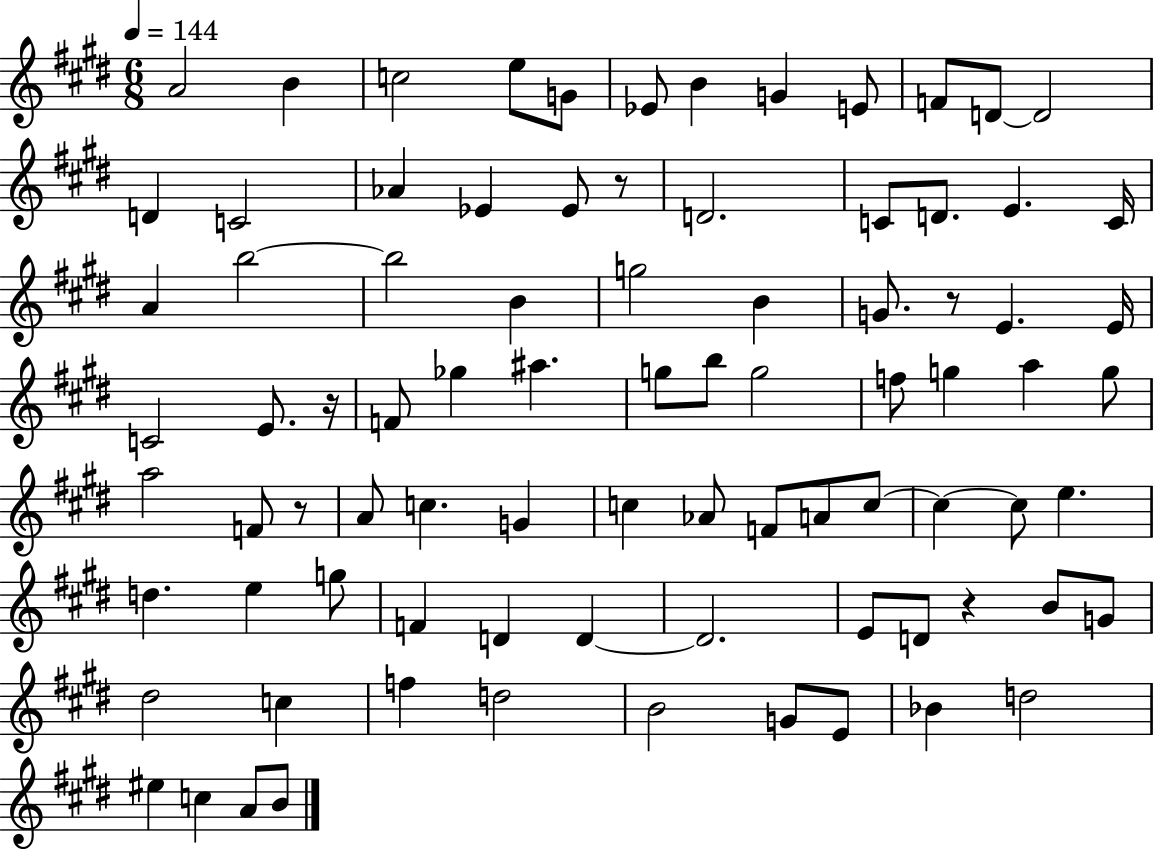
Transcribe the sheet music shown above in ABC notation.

X:1
T:
M:6/8
L:1/8
Q:1/4=144
K:E
A4 B2 | =c4 e =G | _E B2 =G2 =E | =F =D- =D4 |
=D2 =C4 | _A2 _E2 _E z | =D6 | =C =D3/2 E3 =C/2 |
A2 b4- | b4 B2 | =g4 B2 | =G3/2 z E3 E/2 |
=C4 E3/2 z/2 | =F _g2 ^a3 | =g b =g4 | =f =g2 a2 =g |
a4 =F z | A =c3 =G2 | =c2 _A =F =A =c- | =c2- =c e3 |
=d3 e2 =g | =F2 =D2 =D2- | =D6 | E =D z2 B =G |
d4 =c2 | =f2 =d4 | B4 =G E | _B2 =d4 |
^e2 =c2 A B |]